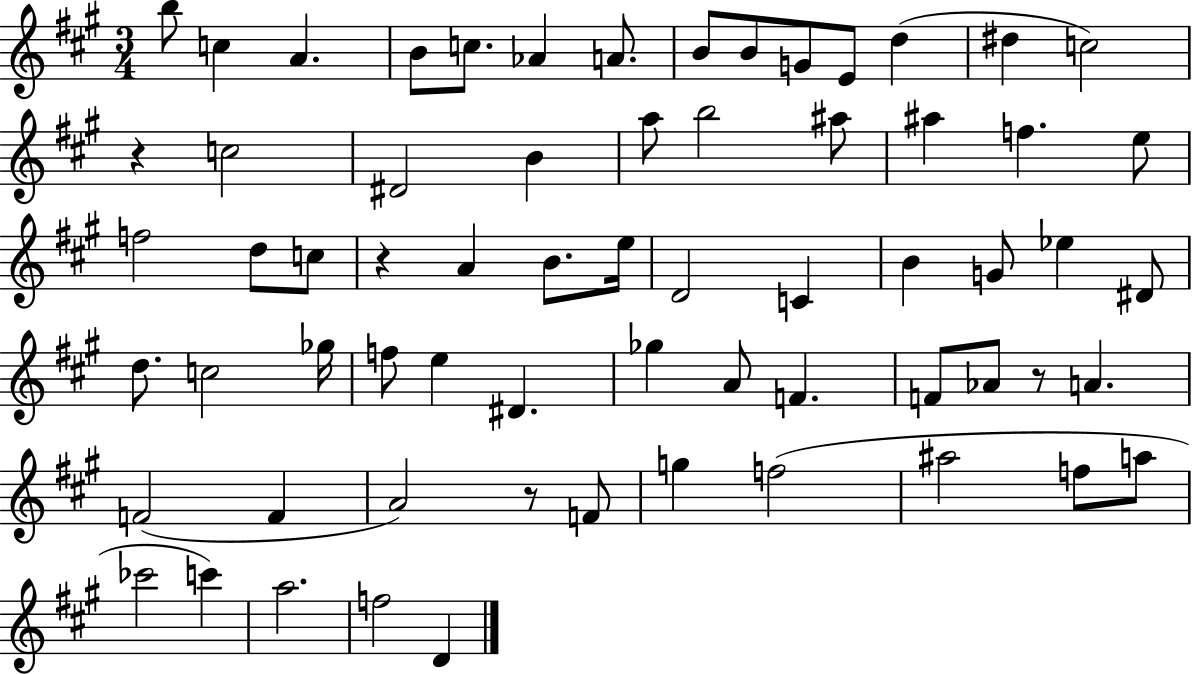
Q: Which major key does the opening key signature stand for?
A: A major